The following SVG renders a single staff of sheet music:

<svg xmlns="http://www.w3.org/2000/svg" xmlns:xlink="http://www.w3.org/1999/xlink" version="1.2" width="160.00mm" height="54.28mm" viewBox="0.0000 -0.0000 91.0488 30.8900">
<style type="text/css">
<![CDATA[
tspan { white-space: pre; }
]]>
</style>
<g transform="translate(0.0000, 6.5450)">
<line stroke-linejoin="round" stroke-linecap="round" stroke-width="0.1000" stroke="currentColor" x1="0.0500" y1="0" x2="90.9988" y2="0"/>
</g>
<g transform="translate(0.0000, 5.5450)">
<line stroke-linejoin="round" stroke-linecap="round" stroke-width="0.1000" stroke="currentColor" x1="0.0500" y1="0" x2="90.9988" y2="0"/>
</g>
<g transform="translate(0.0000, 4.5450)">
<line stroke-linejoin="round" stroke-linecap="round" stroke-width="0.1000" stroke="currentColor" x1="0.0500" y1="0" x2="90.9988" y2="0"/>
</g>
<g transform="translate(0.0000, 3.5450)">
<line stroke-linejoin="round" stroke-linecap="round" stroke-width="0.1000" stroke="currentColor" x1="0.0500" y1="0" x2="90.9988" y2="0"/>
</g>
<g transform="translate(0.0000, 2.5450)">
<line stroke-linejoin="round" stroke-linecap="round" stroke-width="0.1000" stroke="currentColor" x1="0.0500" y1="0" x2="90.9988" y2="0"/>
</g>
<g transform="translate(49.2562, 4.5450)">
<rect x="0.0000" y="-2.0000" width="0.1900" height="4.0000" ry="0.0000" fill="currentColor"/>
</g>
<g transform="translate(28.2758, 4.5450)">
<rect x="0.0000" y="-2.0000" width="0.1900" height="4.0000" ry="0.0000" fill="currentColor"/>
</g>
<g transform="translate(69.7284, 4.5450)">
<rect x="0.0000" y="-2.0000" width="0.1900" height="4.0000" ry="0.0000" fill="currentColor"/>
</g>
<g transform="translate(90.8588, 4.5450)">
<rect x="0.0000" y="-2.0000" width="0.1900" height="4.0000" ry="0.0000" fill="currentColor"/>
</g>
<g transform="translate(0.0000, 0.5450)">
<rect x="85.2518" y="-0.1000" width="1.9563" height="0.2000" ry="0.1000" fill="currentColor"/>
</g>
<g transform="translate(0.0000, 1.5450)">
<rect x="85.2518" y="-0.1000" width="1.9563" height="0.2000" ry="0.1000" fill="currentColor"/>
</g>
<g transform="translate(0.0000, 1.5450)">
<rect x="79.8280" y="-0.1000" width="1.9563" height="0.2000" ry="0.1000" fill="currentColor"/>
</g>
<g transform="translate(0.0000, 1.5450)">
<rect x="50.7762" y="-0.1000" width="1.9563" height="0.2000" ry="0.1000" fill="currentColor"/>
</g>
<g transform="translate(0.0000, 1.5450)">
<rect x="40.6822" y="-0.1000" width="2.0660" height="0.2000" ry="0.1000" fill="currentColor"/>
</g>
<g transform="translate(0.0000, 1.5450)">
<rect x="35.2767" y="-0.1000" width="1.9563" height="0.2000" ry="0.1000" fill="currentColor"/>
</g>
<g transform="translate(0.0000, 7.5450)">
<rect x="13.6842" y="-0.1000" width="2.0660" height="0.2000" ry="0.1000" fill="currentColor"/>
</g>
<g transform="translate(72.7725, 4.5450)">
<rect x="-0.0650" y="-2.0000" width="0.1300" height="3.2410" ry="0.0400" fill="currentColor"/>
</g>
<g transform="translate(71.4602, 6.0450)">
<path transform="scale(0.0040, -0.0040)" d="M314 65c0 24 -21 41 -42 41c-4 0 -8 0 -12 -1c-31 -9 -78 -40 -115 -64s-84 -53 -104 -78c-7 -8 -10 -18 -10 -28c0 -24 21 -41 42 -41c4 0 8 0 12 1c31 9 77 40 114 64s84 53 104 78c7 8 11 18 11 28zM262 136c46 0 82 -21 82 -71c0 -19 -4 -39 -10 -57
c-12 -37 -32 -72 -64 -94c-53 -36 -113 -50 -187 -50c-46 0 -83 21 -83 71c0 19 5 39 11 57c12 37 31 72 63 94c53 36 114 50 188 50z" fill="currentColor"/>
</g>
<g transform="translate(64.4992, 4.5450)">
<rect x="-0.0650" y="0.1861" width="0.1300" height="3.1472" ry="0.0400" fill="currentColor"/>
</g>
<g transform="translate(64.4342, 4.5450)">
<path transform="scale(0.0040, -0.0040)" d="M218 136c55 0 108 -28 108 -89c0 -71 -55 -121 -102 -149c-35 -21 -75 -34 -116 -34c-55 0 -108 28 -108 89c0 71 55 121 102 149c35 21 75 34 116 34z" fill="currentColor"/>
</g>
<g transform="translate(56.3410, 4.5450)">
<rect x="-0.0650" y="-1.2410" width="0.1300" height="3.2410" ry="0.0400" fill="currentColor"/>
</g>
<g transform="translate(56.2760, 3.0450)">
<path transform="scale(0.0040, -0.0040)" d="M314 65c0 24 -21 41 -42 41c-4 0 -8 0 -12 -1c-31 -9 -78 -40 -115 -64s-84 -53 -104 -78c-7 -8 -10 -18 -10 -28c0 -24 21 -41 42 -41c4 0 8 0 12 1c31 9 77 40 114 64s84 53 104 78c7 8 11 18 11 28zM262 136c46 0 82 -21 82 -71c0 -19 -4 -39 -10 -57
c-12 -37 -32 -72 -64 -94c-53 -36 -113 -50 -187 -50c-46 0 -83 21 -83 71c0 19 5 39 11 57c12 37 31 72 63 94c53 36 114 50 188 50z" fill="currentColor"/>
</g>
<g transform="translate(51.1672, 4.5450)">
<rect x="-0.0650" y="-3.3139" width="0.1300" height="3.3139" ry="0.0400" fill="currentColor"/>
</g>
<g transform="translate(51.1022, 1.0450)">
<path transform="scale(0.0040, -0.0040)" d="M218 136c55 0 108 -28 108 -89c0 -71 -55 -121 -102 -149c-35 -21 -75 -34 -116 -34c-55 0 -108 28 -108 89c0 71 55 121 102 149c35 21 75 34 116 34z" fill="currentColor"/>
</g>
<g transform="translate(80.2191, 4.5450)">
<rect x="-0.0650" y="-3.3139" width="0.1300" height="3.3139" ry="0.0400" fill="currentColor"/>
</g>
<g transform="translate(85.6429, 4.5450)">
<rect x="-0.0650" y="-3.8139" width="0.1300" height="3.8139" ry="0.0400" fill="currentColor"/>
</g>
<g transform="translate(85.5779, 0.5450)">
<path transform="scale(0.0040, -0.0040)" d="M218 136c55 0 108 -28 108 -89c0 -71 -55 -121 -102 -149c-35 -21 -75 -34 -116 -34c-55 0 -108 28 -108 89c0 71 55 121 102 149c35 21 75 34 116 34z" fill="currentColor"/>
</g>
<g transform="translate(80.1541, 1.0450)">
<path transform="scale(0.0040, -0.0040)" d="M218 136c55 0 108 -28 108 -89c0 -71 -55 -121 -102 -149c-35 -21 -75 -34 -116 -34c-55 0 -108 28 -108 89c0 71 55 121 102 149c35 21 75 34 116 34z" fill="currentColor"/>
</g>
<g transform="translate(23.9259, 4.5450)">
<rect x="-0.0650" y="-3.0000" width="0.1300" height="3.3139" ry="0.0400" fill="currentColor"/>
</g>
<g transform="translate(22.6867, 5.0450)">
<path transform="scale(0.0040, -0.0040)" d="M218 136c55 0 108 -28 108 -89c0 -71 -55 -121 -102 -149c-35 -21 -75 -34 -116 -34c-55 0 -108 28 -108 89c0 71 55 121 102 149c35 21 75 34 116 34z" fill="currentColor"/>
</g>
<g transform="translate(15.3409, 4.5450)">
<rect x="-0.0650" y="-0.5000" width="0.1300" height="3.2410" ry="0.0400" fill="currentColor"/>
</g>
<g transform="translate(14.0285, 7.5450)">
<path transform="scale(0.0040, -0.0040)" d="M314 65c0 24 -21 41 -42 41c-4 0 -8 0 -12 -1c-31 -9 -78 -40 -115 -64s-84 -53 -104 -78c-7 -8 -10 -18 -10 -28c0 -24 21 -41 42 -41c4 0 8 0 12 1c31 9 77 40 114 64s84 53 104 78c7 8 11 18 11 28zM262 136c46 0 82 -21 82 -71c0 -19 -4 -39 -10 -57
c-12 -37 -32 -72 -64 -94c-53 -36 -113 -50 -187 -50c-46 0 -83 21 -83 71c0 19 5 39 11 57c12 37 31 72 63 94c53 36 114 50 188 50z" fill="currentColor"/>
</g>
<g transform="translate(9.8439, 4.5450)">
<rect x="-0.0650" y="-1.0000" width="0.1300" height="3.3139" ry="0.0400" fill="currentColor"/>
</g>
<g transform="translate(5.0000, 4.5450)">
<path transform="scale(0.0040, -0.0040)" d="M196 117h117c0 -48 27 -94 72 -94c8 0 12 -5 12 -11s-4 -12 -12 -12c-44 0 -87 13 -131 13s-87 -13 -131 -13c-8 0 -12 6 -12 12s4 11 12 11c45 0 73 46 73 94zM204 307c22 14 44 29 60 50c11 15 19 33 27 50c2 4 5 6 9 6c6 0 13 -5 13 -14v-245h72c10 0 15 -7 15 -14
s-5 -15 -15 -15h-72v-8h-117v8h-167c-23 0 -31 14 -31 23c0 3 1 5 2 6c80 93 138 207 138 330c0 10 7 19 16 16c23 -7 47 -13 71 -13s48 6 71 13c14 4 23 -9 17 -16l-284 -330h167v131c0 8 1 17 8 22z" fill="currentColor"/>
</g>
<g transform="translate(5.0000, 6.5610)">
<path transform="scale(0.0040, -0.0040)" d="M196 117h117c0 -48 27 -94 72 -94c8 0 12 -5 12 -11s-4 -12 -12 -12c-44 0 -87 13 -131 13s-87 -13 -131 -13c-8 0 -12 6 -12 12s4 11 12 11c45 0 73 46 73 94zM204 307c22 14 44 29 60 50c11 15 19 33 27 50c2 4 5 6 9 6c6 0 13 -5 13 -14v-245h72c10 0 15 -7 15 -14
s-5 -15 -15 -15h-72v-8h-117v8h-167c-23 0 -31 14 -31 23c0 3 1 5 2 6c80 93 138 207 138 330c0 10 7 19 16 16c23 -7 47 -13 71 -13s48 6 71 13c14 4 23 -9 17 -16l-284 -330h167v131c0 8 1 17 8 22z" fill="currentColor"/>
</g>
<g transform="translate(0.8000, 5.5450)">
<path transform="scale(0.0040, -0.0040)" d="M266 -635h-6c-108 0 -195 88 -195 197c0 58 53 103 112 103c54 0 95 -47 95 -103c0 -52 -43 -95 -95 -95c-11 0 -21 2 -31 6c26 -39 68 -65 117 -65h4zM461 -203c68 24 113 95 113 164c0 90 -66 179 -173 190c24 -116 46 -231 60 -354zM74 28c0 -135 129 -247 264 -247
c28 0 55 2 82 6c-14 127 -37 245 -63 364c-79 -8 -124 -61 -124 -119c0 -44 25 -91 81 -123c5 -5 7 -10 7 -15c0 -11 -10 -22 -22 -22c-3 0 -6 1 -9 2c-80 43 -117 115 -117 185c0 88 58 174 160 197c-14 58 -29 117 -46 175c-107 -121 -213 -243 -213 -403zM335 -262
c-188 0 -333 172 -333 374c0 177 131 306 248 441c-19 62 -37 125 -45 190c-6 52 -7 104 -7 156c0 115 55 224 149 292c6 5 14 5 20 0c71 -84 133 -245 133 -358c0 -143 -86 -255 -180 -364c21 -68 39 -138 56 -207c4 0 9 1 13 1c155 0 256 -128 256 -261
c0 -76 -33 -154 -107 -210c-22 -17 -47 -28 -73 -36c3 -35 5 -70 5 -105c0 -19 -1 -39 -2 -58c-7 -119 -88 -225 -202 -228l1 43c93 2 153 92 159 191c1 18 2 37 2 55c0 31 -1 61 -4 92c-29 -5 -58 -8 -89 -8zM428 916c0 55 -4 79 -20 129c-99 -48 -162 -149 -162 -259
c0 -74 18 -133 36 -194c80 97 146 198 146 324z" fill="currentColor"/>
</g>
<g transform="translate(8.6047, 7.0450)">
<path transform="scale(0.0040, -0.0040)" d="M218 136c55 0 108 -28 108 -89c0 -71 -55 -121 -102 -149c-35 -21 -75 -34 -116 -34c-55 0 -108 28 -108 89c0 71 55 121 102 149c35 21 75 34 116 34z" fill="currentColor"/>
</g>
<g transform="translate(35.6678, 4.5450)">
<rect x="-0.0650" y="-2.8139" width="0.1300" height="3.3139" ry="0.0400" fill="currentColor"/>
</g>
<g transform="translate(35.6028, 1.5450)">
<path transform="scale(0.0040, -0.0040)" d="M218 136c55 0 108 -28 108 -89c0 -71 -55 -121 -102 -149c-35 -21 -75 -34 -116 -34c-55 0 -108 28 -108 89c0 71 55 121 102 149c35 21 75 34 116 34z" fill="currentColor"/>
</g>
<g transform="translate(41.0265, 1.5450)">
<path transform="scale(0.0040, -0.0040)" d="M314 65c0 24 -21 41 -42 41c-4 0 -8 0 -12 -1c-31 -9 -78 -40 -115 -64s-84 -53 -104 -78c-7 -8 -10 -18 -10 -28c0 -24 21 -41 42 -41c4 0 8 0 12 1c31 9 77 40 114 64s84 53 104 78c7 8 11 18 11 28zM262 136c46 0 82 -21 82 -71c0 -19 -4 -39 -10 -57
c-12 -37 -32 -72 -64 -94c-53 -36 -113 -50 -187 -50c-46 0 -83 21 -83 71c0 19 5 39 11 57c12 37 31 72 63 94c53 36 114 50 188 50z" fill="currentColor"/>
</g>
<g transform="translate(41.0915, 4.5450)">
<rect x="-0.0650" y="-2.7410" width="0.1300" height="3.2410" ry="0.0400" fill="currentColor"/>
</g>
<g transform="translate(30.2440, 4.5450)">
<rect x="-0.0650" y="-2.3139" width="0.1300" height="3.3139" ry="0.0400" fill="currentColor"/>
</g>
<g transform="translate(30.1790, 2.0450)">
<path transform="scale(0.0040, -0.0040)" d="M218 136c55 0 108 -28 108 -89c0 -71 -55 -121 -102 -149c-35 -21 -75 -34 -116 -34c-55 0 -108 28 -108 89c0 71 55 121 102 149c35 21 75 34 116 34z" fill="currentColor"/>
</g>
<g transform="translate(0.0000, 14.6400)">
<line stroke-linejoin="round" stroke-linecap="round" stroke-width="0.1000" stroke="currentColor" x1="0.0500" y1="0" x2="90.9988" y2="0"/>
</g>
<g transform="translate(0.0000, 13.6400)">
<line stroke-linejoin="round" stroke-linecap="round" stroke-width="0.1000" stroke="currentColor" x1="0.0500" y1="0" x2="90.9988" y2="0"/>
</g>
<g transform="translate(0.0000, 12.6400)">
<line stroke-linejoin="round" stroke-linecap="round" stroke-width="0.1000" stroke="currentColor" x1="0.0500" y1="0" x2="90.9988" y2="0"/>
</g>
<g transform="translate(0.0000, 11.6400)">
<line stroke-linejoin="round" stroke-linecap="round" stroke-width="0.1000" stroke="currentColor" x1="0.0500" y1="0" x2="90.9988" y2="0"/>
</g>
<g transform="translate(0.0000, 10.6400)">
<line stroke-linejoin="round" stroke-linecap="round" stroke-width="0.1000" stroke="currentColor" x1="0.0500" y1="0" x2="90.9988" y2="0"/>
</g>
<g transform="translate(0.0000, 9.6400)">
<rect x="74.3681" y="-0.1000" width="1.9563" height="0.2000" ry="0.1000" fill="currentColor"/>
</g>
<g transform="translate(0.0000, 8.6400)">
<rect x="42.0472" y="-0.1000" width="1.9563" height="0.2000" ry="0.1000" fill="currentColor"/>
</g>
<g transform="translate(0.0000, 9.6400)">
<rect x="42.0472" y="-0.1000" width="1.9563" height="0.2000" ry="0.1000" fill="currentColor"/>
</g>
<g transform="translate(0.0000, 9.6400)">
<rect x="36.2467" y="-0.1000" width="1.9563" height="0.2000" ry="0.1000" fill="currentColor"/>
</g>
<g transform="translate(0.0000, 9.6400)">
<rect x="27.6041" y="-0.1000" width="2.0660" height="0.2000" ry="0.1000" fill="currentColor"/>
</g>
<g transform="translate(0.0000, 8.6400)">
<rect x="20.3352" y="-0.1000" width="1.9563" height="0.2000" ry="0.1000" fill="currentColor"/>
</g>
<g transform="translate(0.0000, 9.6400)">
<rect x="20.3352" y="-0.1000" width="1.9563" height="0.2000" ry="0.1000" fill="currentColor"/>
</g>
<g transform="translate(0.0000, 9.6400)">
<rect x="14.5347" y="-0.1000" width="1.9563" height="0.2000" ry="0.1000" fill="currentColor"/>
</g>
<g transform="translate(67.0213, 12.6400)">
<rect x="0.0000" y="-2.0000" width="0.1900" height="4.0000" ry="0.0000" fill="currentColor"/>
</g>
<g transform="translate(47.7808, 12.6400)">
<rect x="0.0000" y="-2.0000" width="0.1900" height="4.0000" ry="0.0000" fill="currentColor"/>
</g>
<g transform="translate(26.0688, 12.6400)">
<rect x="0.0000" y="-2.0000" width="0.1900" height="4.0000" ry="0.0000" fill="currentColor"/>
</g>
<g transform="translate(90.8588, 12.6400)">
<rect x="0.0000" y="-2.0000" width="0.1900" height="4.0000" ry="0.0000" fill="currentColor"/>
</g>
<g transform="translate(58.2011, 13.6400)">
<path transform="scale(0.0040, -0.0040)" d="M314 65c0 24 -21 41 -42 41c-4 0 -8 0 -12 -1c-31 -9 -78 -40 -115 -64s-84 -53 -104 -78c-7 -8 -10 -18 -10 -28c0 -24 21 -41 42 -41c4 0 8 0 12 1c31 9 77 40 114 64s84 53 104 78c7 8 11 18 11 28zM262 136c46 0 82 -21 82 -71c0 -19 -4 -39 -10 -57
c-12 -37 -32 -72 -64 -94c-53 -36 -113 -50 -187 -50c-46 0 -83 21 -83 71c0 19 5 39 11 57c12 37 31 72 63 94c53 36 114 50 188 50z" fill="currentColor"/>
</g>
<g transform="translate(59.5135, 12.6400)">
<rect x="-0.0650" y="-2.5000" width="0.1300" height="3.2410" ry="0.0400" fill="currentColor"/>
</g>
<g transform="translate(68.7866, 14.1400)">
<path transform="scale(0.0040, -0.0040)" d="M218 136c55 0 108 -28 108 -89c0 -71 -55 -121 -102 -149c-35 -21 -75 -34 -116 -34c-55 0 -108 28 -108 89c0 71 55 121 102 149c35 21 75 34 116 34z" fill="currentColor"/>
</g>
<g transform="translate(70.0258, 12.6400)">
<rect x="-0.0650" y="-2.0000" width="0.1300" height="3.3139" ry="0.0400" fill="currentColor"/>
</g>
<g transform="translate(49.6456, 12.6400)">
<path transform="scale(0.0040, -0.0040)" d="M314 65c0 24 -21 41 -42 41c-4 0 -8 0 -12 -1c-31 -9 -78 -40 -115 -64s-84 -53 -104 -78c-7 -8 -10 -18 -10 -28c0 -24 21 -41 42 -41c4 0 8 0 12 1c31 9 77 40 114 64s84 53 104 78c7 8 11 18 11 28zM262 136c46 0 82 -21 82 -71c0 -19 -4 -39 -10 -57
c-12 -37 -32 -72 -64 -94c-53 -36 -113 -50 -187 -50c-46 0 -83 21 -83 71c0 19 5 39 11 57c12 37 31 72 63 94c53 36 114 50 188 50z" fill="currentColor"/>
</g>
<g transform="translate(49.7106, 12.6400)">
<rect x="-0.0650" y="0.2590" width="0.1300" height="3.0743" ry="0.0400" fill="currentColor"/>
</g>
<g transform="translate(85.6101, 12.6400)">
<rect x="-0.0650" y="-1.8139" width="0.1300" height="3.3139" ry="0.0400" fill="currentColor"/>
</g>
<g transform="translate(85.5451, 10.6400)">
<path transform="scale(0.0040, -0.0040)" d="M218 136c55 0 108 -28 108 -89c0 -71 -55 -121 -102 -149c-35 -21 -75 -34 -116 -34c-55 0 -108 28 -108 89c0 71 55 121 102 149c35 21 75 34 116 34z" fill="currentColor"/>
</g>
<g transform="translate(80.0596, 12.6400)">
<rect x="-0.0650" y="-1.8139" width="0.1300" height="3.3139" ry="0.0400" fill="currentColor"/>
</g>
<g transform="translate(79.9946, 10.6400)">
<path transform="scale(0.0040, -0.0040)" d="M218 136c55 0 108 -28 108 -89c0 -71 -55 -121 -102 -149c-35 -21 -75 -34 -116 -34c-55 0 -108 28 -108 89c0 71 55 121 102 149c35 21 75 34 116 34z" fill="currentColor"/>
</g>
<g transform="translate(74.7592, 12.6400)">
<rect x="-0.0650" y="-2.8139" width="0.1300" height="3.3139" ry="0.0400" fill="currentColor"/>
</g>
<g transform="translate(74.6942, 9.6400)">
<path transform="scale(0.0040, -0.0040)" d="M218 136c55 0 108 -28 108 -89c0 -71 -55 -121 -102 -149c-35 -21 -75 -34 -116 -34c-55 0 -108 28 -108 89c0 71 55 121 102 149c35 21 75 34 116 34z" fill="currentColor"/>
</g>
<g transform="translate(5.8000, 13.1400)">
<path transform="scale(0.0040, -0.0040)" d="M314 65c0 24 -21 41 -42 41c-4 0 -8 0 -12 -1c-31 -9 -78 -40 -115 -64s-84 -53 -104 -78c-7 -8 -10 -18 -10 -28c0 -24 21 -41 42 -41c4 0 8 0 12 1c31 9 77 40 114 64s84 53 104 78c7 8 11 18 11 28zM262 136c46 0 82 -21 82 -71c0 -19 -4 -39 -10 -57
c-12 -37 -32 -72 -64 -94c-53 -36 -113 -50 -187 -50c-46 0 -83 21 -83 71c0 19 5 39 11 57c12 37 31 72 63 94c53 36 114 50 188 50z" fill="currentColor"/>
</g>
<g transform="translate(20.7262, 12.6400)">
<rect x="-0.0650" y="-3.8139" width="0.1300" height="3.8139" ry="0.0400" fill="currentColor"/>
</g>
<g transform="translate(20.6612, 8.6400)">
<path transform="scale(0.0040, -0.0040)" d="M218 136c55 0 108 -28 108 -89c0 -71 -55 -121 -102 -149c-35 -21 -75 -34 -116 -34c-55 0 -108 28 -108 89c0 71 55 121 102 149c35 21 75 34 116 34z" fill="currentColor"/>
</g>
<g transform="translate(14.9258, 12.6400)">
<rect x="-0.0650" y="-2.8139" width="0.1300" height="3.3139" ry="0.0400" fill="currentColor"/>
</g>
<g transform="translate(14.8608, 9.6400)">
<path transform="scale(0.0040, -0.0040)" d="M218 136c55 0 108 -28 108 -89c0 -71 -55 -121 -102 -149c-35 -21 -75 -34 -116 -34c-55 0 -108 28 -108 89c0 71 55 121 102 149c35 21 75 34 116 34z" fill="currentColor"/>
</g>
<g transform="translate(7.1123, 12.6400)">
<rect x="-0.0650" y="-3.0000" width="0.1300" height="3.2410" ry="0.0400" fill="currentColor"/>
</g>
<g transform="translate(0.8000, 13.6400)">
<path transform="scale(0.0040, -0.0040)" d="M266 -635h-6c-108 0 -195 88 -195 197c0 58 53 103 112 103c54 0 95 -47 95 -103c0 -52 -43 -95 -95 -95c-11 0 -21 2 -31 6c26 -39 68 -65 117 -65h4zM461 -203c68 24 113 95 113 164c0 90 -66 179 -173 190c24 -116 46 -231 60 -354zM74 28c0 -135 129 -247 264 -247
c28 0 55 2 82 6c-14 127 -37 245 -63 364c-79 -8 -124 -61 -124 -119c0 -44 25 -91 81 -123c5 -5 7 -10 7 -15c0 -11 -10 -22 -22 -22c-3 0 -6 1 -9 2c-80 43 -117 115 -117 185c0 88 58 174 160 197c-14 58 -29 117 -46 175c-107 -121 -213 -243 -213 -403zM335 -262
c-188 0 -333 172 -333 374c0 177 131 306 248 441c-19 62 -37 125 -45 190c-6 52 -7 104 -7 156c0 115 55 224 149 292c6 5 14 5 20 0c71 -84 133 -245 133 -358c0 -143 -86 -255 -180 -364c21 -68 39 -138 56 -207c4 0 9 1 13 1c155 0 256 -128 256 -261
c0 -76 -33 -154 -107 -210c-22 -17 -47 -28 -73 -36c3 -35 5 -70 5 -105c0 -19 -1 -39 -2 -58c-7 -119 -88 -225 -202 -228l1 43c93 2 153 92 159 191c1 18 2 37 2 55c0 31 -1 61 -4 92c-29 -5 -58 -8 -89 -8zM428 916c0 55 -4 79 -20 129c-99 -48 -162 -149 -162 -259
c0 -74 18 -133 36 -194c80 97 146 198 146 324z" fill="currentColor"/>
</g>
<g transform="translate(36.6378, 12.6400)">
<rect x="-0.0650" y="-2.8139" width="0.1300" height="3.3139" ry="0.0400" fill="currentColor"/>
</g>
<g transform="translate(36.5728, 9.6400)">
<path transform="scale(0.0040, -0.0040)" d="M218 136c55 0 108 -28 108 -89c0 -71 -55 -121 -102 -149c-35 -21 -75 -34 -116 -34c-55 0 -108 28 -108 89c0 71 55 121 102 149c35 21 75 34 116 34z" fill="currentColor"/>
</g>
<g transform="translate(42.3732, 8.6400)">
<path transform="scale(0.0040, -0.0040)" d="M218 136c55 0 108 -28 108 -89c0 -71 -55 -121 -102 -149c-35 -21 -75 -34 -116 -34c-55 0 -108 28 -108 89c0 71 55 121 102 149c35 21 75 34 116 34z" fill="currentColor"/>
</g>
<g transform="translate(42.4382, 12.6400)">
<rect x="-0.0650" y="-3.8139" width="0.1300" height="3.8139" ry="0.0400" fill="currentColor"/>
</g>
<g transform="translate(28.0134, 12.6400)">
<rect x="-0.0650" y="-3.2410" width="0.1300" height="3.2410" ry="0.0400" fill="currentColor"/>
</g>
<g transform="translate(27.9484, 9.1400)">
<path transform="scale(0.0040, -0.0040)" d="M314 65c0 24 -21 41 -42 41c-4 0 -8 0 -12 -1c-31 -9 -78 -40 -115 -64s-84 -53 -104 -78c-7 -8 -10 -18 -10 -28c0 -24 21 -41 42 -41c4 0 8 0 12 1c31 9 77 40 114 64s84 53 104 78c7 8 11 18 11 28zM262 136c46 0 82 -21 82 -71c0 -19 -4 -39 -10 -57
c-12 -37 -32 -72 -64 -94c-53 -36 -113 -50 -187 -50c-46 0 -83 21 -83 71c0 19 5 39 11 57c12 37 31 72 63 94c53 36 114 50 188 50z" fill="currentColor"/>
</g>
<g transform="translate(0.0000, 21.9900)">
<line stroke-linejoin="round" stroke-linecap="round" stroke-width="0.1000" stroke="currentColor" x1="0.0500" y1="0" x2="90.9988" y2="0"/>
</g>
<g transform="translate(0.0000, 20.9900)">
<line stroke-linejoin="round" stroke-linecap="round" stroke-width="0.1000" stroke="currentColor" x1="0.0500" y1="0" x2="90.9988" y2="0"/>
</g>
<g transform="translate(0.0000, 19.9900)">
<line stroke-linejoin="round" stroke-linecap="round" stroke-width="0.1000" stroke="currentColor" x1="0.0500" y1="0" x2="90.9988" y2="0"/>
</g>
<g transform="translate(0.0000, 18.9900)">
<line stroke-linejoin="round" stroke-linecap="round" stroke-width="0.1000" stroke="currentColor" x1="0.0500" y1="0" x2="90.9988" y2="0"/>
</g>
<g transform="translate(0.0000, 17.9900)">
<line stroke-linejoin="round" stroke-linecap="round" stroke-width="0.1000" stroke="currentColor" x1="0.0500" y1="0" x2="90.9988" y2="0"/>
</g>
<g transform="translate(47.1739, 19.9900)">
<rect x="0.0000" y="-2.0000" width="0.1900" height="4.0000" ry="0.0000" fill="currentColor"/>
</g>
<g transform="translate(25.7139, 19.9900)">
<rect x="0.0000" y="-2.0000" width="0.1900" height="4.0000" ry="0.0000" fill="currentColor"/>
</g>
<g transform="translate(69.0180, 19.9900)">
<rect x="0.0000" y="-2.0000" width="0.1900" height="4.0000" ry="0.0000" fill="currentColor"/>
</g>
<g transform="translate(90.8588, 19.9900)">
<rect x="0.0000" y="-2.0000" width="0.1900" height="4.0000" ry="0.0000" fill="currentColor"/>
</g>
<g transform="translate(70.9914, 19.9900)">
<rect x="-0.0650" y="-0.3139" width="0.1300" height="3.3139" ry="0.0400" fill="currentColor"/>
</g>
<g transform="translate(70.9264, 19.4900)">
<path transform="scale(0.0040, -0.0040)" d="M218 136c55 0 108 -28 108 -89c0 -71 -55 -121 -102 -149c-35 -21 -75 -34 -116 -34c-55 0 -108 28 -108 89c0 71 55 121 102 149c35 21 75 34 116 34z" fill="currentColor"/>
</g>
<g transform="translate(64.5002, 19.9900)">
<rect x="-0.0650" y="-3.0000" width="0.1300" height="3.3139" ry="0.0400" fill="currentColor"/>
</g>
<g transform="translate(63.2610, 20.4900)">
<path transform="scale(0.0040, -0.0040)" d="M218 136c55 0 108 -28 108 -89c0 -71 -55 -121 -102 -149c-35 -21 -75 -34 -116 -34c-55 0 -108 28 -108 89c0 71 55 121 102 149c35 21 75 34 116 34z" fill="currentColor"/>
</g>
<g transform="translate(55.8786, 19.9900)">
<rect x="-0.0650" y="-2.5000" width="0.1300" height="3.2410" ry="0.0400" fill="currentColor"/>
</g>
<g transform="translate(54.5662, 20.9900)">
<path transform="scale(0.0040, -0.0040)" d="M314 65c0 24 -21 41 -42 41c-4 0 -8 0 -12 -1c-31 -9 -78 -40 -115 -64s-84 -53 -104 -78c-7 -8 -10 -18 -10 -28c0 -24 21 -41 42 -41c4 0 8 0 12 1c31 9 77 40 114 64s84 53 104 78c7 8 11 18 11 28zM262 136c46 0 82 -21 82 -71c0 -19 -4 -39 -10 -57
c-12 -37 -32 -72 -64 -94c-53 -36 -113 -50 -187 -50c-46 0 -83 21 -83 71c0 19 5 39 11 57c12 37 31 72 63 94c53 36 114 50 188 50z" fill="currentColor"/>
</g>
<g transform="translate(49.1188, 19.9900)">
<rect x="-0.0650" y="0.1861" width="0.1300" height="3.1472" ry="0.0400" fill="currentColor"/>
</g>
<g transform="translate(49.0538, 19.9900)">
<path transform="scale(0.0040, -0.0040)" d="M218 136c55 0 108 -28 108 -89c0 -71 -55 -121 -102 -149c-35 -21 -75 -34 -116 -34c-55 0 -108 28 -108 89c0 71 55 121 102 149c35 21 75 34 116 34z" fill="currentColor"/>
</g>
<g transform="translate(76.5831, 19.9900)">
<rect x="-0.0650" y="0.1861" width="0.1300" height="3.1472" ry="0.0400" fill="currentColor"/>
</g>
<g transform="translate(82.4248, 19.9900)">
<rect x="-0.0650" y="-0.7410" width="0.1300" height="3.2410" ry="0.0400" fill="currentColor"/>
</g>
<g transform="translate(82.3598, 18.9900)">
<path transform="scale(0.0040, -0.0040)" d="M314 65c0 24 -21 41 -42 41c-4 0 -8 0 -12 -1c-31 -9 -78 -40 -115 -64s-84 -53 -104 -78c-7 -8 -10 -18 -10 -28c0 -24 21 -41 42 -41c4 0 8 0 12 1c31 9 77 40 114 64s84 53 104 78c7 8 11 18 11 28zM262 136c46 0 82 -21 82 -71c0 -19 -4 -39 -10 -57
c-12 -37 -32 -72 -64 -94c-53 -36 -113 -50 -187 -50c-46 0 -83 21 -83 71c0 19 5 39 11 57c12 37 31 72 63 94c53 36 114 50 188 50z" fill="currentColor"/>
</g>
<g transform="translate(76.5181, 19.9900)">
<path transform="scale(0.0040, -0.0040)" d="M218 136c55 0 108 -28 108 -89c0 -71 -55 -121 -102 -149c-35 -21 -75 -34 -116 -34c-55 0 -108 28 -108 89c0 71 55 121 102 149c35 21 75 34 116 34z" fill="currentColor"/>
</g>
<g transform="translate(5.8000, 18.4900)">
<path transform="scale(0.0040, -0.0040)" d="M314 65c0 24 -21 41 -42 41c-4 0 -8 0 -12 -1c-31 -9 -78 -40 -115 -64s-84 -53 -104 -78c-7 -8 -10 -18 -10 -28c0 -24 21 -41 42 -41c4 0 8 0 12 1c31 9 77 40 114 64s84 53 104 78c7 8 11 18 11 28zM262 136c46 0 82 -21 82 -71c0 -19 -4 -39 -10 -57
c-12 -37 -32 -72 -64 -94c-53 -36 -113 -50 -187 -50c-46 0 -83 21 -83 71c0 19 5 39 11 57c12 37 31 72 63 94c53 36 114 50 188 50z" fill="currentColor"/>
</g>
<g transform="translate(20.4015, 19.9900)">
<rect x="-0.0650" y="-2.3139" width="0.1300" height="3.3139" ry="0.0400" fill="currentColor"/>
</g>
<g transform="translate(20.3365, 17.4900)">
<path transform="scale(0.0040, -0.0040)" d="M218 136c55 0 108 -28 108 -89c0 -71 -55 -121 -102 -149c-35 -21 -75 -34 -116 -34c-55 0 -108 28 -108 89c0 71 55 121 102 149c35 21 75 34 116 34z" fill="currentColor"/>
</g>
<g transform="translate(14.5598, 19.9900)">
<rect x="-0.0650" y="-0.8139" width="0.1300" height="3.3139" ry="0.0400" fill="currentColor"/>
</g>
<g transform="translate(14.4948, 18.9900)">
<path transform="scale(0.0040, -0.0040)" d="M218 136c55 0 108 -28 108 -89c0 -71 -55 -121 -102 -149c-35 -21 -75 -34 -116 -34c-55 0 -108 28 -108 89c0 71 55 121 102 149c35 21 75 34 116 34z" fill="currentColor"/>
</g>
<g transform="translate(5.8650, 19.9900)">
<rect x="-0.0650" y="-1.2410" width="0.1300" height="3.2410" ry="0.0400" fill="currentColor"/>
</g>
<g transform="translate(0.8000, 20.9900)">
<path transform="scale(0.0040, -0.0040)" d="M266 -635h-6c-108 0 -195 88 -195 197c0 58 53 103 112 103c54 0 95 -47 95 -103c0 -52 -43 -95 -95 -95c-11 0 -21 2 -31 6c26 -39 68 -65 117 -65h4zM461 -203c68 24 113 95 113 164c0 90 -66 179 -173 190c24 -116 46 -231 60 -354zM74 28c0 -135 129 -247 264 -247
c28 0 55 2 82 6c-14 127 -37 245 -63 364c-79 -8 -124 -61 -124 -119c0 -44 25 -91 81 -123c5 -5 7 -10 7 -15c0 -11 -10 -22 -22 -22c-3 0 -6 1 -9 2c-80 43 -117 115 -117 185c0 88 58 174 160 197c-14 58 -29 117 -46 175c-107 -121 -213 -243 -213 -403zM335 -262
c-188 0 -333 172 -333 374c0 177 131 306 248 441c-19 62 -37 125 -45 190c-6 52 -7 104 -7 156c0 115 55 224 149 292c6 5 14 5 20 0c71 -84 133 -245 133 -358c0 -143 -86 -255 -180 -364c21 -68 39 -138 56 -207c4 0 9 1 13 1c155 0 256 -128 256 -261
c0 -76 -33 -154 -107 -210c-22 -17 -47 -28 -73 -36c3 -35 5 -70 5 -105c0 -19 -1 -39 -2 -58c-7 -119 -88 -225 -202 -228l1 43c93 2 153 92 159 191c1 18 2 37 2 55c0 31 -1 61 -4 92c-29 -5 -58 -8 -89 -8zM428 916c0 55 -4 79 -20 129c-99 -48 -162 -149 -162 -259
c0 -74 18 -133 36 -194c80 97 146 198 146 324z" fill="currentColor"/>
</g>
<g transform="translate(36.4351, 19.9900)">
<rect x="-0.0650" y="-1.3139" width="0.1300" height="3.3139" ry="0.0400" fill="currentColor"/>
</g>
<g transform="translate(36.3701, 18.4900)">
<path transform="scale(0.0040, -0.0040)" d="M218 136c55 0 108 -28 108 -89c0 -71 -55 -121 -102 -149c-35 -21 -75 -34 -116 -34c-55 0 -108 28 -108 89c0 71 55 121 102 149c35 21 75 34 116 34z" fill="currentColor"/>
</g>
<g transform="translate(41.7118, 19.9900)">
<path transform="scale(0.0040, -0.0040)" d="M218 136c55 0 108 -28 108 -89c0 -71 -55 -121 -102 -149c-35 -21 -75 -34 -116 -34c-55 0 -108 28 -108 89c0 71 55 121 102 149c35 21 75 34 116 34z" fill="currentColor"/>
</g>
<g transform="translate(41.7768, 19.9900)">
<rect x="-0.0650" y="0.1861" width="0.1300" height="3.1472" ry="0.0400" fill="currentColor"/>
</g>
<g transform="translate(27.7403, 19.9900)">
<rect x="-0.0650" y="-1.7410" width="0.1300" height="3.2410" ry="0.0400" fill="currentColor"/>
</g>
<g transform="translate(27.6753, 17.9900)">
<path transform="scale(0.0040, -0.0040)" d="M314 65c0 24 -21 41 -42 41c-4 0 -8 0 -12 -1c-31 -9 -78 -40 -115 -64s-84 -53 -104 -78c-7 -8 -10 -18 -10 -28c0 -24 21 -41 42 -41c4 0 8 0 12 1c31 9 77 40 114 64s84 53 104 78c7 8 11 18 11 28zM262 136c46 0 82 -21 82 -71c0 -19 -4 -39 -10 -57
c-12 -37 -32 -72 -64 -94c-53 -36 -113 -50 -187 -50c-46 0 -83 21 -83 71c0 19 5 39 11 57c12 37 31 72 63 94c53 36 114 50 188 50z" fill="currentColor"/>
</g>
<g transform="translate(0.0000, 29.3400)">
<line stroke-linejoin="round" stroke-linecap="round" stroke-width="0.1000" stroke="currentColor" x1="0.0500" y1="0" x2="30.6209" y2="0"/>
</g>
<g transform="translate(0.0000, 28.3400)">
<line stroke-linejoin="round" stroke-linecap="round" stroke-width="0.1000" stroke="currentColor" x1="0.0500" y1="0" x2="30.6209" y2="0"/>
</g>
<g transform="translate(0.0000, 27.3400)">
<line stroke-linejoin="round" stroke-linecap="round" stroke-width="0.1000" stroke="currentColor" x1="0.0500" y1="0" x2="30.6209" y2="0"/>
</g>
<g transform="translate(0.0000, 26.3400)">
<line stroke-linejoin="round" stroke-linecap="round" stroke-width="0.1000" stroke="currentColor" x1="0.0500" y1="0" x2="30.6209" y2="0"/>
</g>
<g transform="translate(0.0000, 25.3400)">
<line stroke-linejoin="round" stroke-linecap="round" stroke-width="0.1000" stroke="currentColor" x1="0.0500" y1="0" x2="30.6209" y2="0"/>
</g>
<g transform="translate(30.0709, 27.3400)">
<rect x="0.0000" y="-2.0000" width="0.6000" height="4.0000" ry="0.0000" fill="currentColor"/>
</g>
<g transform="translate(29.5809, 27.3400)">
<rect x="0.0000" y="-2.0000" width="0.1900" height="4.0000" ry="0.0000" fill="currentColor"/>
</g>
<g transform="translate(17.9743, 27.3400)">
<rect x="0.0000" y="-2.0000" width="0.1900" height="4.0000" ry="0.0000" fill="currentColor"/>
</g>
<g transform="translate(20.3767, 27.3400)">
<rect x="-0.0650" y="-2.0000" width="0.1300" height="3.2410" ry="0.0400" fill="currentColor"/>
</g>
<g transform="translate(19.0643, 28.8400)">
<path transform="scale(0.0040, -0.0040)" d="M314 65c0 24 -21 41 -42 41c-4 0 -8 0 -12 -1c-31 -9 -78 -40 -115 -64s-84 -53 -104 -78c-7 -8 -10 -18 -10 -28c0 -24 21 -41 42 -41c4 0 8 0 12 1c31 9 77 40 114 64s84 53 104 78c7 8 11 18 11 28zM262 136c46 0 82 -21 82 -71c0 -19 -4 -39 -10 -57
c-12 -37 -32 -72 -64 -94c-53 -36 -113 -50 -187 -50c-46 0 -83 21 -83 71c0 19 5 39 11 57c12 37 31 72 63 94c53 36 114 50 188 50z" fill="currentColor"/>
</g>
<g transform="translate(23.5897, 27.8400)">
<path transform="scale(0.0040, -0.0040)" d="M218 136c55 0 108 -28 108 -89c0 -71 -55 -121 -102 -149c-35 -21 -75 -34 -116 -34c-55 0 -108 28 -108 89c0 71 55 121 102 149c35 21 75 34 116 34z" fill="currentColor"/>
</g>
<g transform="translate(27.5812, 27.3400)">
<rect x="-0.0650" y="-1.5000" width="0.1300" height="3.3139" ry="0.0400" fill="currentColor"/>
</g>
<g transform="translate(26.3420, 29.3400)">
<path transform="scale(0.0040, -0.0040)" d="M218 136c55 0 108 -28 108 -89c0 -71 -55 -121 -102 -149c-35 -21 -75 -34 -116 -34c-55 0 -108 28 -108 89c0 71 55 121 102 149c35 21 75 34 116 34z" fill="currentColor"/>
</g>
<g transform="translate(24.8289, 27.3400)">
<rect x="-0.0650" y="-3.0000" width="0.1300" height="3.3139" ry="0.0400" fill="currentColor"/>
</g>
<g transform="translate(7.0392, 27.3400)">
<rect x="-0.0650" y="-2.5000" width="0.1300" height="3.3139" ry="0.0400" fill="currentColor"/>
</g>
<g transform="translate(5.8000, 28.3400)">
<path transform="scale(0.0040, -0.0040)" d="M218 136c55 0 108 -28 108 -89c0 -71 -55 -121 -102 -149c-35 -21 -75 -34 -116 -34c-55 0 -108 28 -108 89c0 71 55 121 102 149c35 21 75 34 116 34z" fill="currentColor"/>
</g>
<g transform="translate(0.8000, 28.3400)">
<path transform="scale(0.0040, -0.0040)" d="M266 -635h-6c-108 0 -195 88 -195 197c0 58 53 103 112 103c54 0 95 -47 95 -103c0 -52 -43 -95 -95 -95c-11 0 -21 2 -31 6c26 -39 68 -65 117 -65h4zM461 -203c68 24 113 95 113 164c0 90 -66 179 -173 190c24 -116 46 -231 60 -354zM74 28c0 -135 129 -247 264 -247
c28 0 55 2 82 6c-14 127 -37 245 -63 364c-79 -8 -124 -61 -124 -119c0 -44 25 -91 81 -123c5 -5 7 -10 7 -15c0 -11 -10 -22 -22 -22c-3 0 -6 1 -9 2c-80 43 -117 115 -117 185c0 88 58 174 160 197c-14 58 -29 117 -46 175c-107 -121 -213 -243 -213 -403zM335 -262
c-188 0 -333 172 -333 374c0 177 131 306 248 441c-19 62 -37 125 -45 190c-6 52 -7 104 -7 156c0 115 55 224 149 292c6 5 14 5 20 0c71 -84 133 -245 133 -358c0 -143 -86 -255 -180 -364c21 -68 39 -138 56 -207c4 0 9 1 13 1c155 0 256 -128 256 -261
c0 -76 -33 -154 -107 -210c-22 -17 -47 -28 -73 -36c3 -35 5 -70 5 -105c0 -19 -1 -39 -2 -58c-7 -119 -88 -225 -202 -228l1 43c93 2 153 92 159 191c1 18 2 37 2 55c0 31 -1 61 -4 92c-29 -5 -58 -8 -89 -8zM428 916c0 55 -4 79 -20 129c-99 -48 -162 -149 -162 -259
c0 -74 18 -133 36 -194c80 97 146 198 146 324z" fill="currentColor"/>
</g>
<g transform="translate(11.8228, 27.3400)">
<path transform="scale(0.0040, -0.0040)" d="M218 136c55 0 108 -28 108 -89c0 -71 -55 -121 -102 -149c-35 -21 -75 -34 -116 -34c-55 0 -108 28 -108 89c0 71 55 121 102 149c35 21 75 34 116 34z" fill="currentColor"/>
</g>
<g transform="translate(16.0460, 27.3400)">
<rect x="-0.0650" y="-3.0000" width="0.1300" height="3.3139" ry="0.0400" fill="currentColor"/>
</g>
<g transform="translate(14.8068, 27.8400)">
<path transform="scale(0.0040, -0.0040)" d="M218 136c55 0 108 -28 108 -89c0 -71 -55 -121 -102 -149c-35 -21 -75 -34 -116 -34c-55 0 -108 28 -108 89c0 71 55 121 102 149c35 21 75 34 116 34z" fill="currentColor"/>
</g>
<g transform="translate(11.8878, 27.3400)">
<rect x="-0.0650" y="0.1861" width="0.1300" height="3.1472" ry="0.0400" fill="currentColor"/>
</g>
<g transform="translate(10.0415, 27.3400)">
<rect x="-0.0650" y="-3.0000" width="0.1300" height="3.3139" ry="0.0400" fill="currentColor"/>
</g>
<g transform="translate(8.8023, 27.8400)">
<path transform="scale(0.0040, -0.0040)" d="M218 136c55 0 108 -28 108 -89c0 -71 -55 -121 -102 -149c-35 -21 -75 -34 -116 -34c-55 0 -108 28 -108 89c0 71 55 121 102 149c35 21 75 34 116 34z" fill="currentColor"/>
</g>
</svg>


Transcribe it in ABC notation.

X:1
T:
M:4/4
L:1/8
K:C
D2 C4 A2 | g2 a2 a4 | b2 e4 B2 | F4 b2 c'2 |
A4 a2 c'2 | b4 a2 c'2 | B4 G4 | F2 a2 f2 f2 |
e4 d2 g2 | f4 e2 B2 | B2 G4 A2 | c2 B2 d4 |
G2 A2 B2 A2 | F4 A2 E2 |]